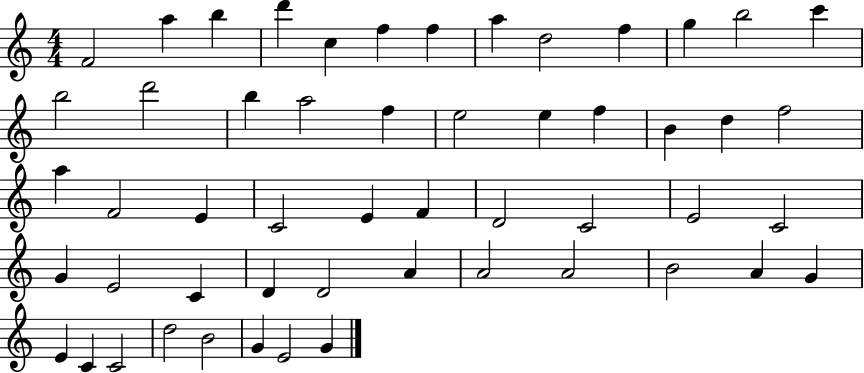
F4/h A5/q B5/q D6/q C5/q F5/q F5/q A5/q D5/h F5/q G5/q B5/h C6/q B5/h D6/h B5/q A5/h F5/q E5/h E5/q F5/q B4/q D5/q F5/h A5/q F4/h E4/q C4/h E4/q F4/q D4/h C4/h E4/h C4/h G4/q E4/h C4/q D4/q D4/h A4/q A4/h A4/h B4/h A4/q G4/q E4/q C4/q C4/h D5/h B4/h G4/q E4/h G4/q